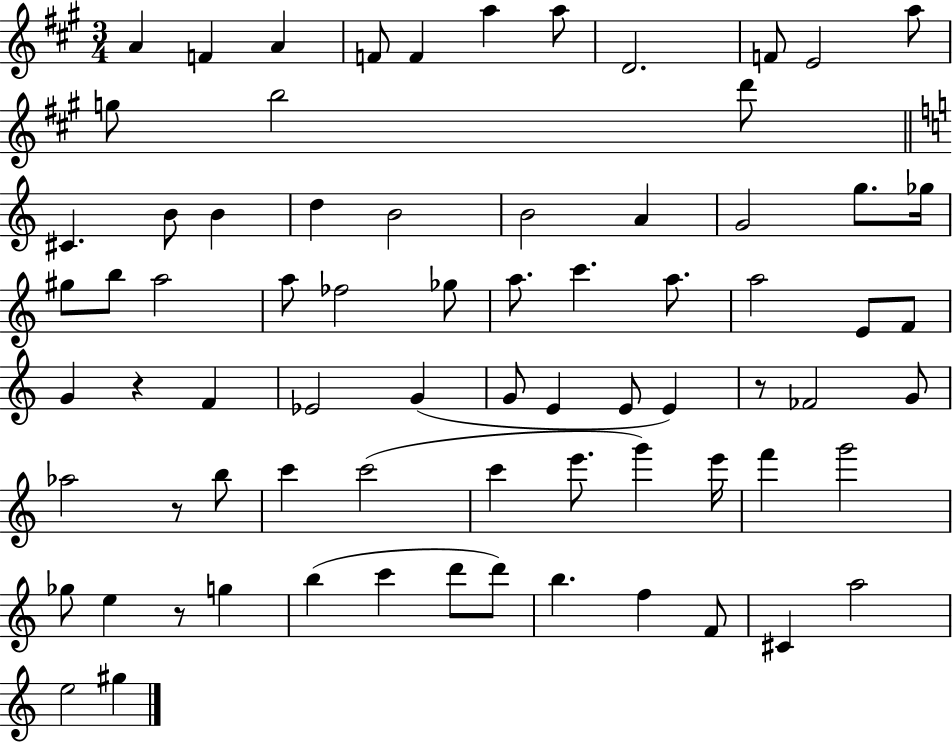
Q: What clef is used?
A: treble